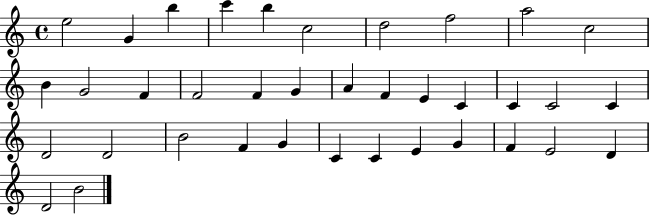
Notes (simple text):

E5/h G4/q B5/q C6/q B5/q C5/h D5/h F5/h A5/h C5/h B4/q G4/h F4/q F4/h F4/q G4/q A4/q F4/q E4/q C4/q C4/q C4/h C4/q D4/h D4/h B4/h F4/q G4/q C4/q C4/q E4/q G4/q F4/q E4/h D4/q D4/h B4/h